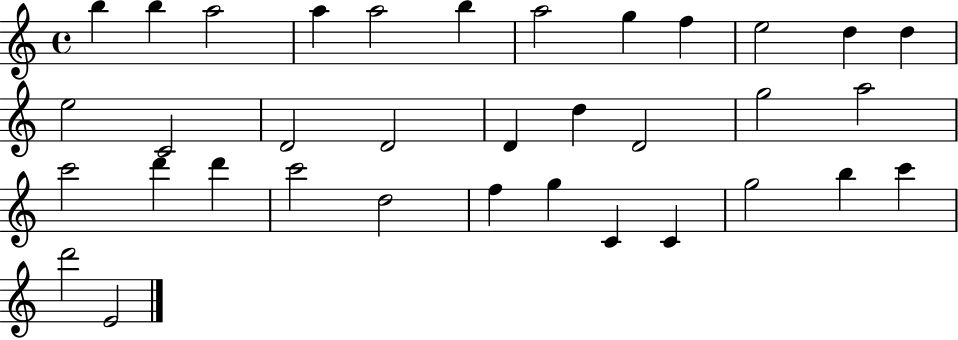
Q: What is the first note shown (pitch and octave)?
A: B5